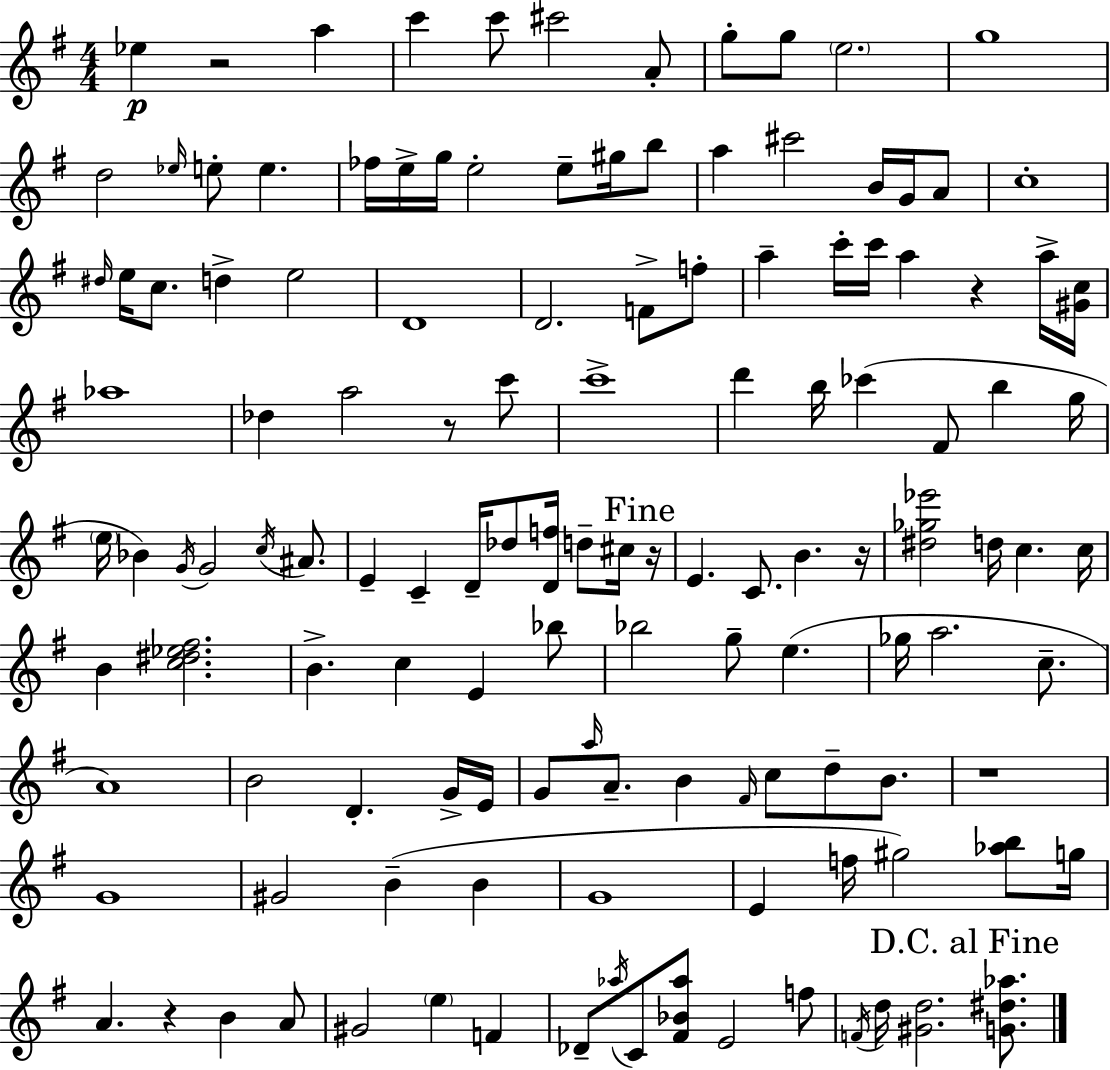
Eb5/q R/h A5/q C6/q C6/e C#6/h A4/e G5/e G5/e E5/h. G5/w D5/h {Eb5/s} E5/e E5/q. Fb5/s E5/s G5/s E5/h E5/e G#5/s B5/e A5/q C#6/h B4/s G4/s A4/e C5/w {D#5/s} E5/s C5/e. D5/q E5/h D4/w D4/h. F4/e F5/e A5/q C6/s C6/s A5/q R/q A5/s [G#4,C5]/s Ab5/w Db5/q A5/h R/e C6/e C6/w D6/q B5/s Cb6/q F#4/e B5/q G5/s E5/s Bb4/q {G4/s} G4/h {C5/s} A#4/e. E4/q C4/q D4/s Db5/e [D4,F5]/s D5/e C#5/s R/s E4/q. C4/e. B4/q. R/s [D#5,Gb5,Eb6]/h D5/s C5/q. C5/s B4/q [C5,D#5,Eb5,F#5]/h. B4/q. C5/q E4/q Bb5/e Bb5/h G5/e E5/q. Gb5/s A5/h. C5/e. A4/w B4/h D4/q. G4/s E4/s G4/e {A5/s} A4/e. B4/q {F#4/s} C5/e D5/e B4/e. R/w G4/w G#4/h B4/q B4/q G4/w E4/q F5/s G#5/h [Ab5,B5]/e G5/s A4/q. R/q B4/q A4/e G#4/h E5/q F4/q Db4/e {Ab5/s} C4/e [F#4,Bb4,Ab5]/e E4/h F5/e {F4/s} D5/s [G#4,D5]/h. [G4,D#5,Ab5]/e.